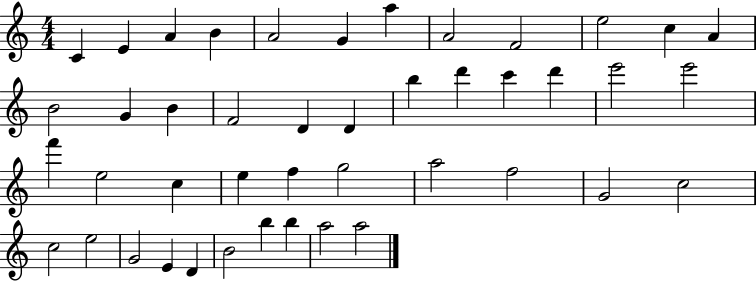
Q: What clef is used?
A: treble